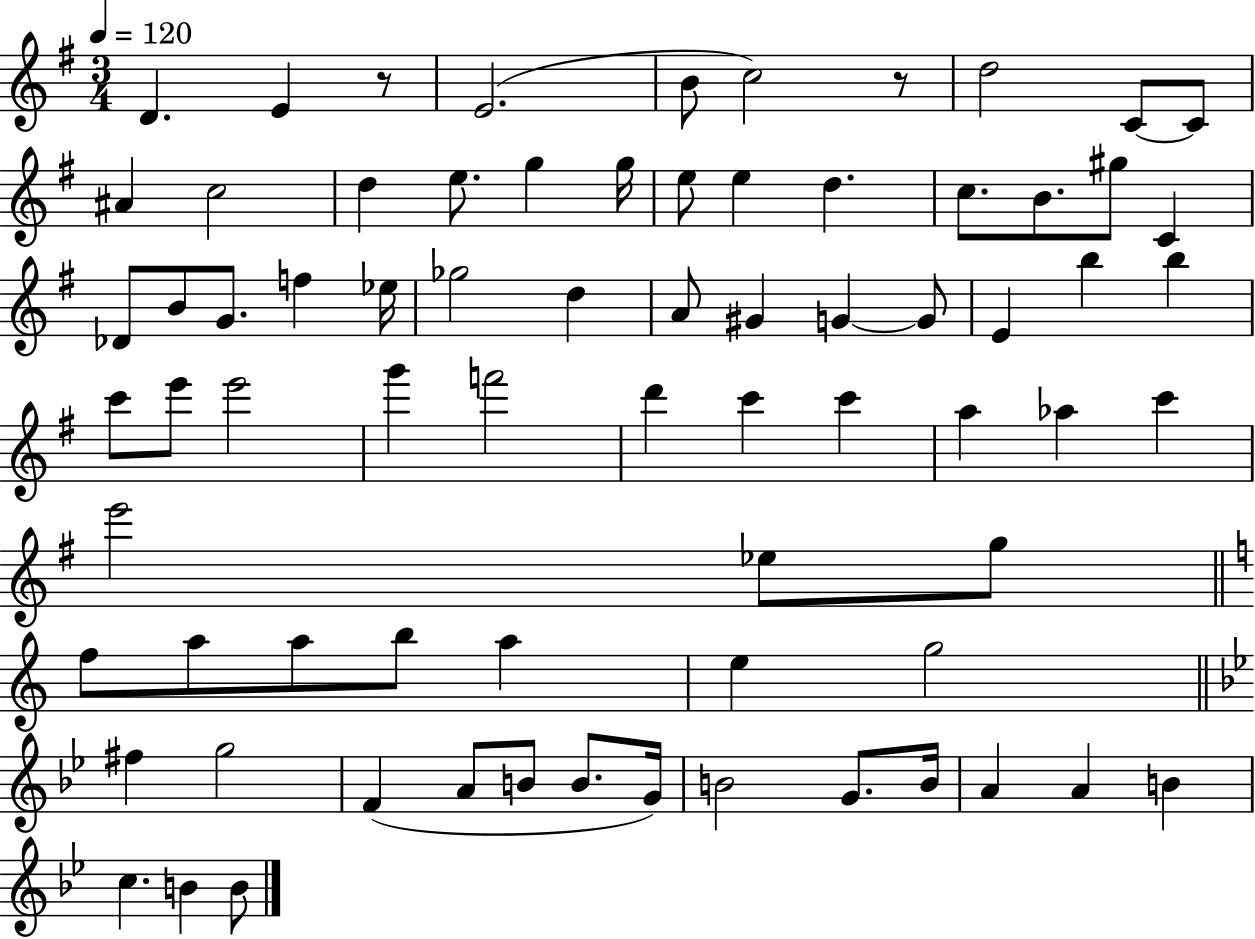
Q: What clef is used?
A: treble